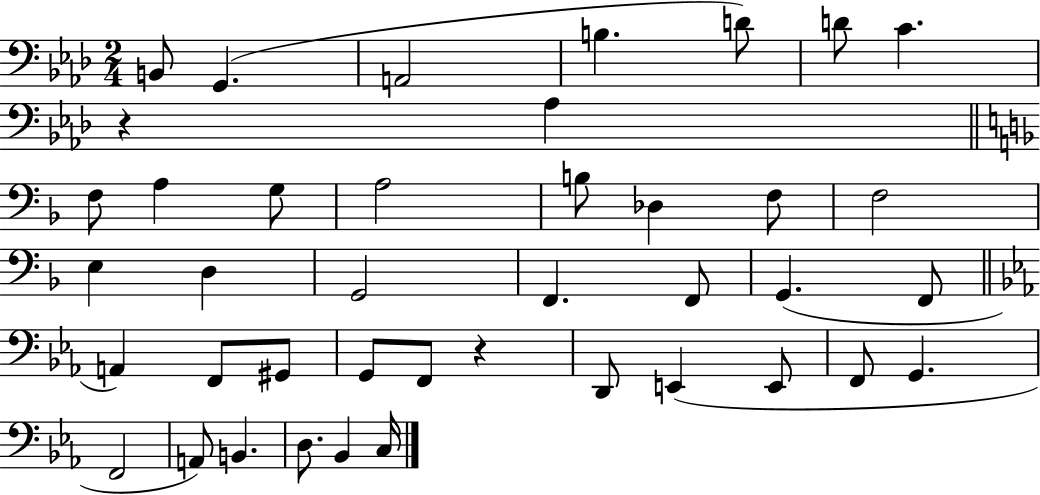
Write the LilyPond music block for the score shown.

{
  \clef bass
  \numericTimeSignature
  \time 2/4
  \key aes \major
  b,8 g,4.( | a,2 | b4. d'8) | d'8 c'4. | \break r4 aes4 | \bar "||" \break \key f \major f8 a4 g8 | a2 | b8 des4 f8 | f2 | \break e4 d4 | g,2 | f,4. f,8 | g,4.( f,8 | \break \bar "||" \break \key c \minor a,4) f,8 gis,8 | g,8 f,8 r4 | d,8 e,4( e,8 | f,8 g,4. | \break f,2 | a,8) b,4. | d8. bes,4 c16 | \bar "|."
}